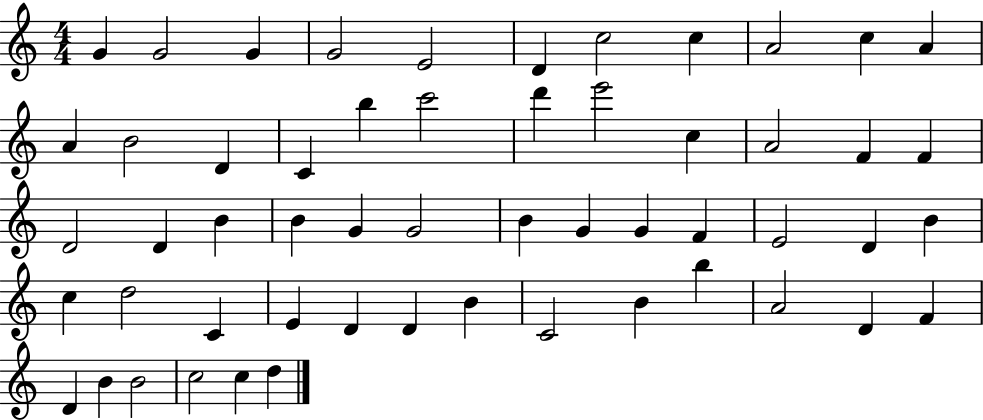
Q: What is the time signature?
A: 4/4